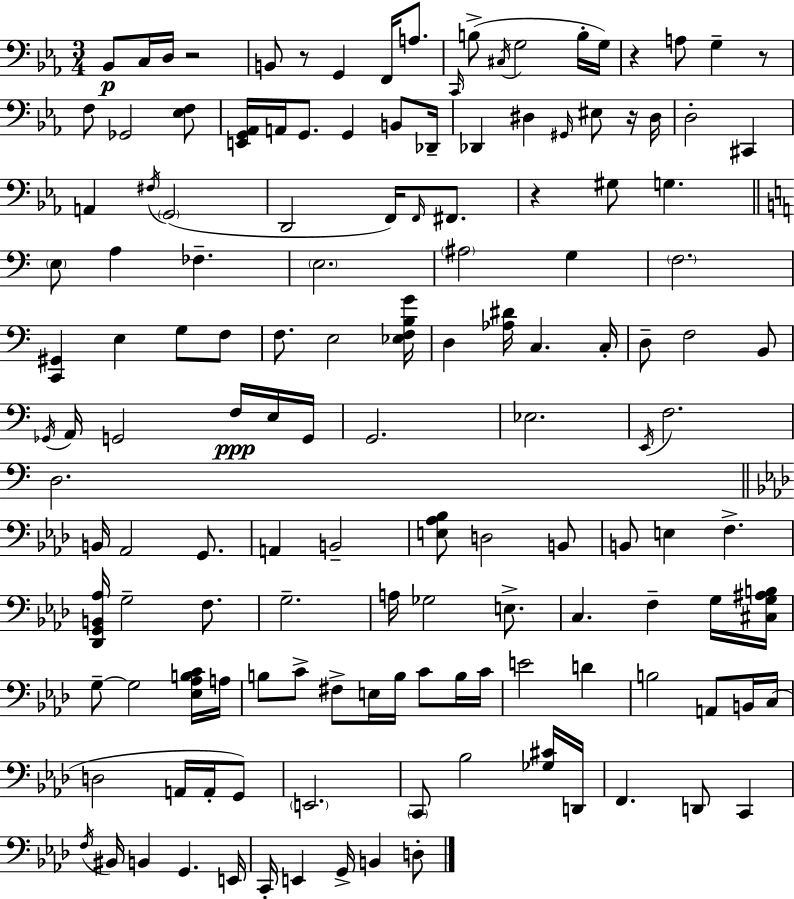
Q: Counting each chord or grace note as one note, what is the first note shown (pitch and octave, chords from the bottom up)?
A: Bb2